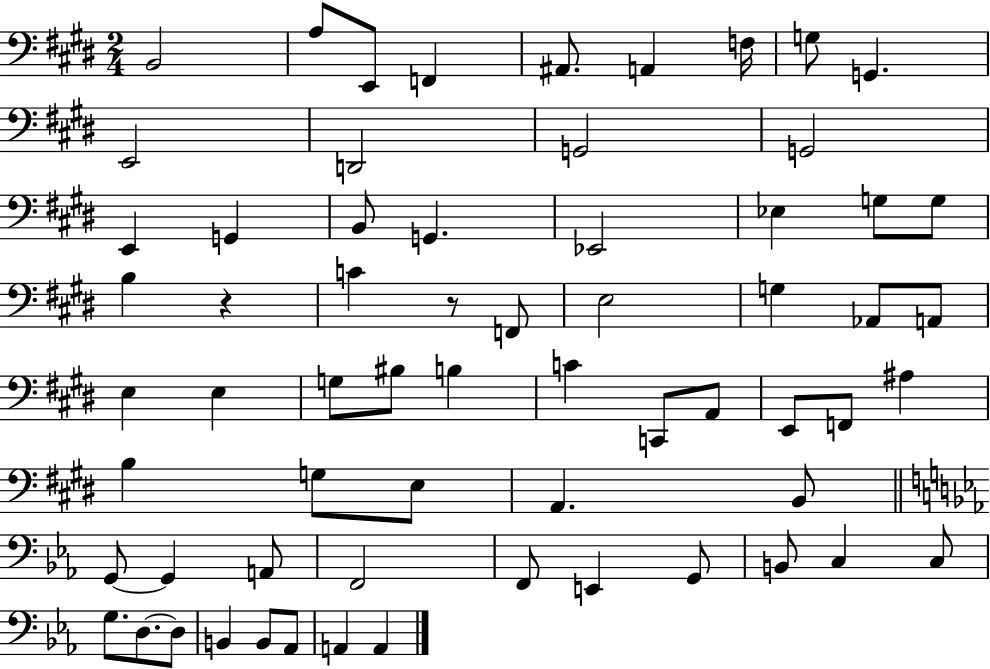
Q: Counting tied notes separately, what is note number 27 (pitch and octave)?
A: Ab2